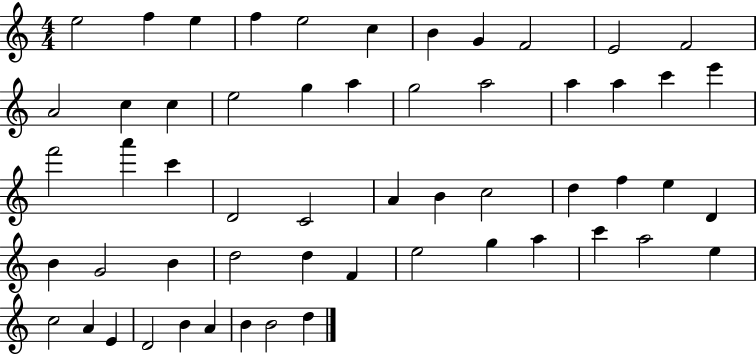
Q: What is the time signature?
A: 4/4